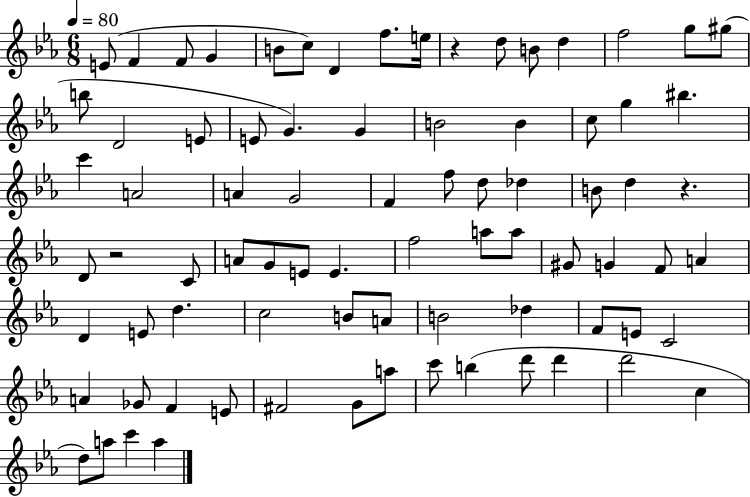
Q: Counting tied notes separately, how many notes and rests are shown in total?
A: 80